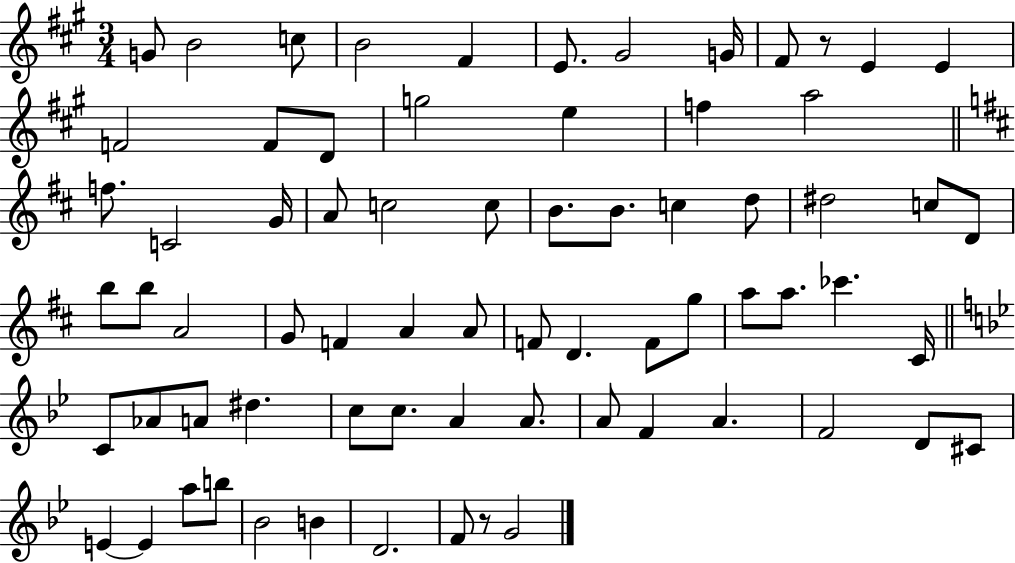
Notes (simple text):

G4/e B4/h C5/e B4/h F#4/q E4/e. G#4/h G4/s F#4/e R/e E4/q E4/q F4/h F4/e D4/e G5/h E5/q F5/q A5/h F5/e. C4/h G4/s A4/e C5/h C5/e B4/e. B4/e. C5/q D5/e D#5/h C5/e D4/e B5/e B5/e A4/h G4/e F4/q A4/q A4/e F4/e D4/q. F4/e G5/e A5/e A5/e. Cb6/q. C#4/s C4/e Ab4/e A4/e D#5/q. C5/e C5/e. A4/q A4/e. A4/e F4/q A4/q. F4/h D4/e C#4/e E4/q E4/q A5/e B5/e Bb4/h B4/q D4/h. F4/e R/e G4/h